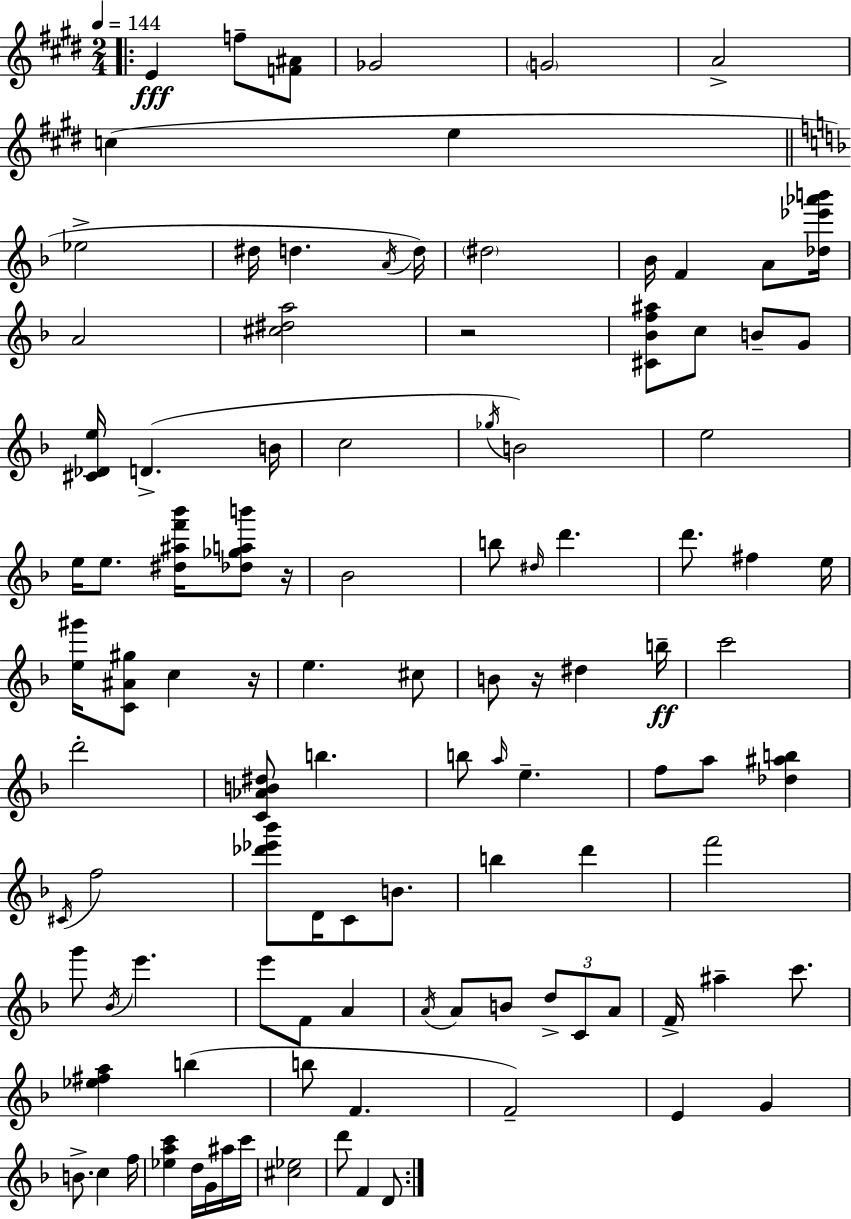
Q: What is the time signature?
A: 2/4